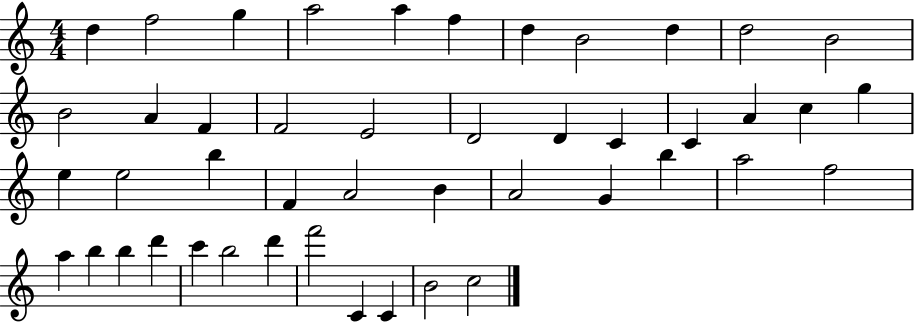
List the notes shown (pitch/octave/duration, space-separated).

D5/q F5/h G5/q A5/h A5/q F5/q D5/q B4/h D5/q D5/h B4/h B4/h A4/q F4/q F4/h E4/h D4/h D4/q C4/q C4/q A4/q C5/q G5/q E5/q E5/h B5/q F4/q A4/h B4/q A4/h G4/q B5/q A5/h F5/h A5/q B5/q B5/q D6/q C6/q B5/h D6/q F6/h C4/q C4/q B4/h C5/h